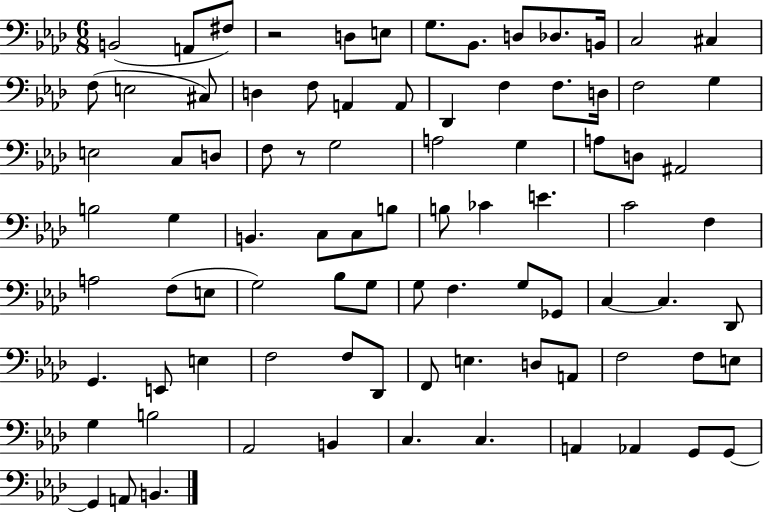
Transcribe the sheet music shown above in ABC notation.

X:1
T:
M:6/8
L:1/8
K:Ab clef=bass
(=B,,4 =A,, ^F,) | z4 =D, =E, | G,3/2 B,,3/2 =D, _D,3/2 =B,,/2 | C,4 ^C,2 |
(F, =E,4 ^C,) | =D,2 F, =A,,2 =A,, | D,,2 F,2 F,3/2 =D,/2 | F,4 G,2 |
=E,4 C, =D, | F, z G,4 | =A,4 G,2 | =A, =D, ^A,,4 |
=B,4 G,2 | =B,,3 C, C, =B, | =B, _C2 =E3 | C4 F,2 |
=A,4 (F, =E, | G,4) B, G, | G, F,3 G, _G,, | C,2- C,3 D,, |
G,,3 =E,, =E,2 | F,4 F, D,, | F,, =E,3 =D, =A,, | F,4 F, =E, |
G,2 =B,4 | A,,4 =B,,2 | C,3 C,3 | =A,,2 _A,,2 G,, G,,- |
G,,2 =A,, =B,,3 |]